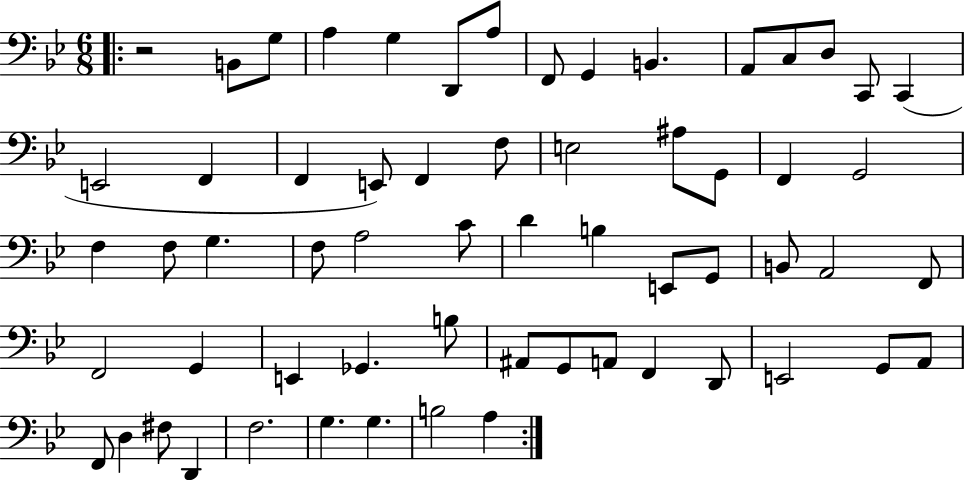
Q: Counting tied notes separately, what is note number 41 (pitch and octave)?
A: E2